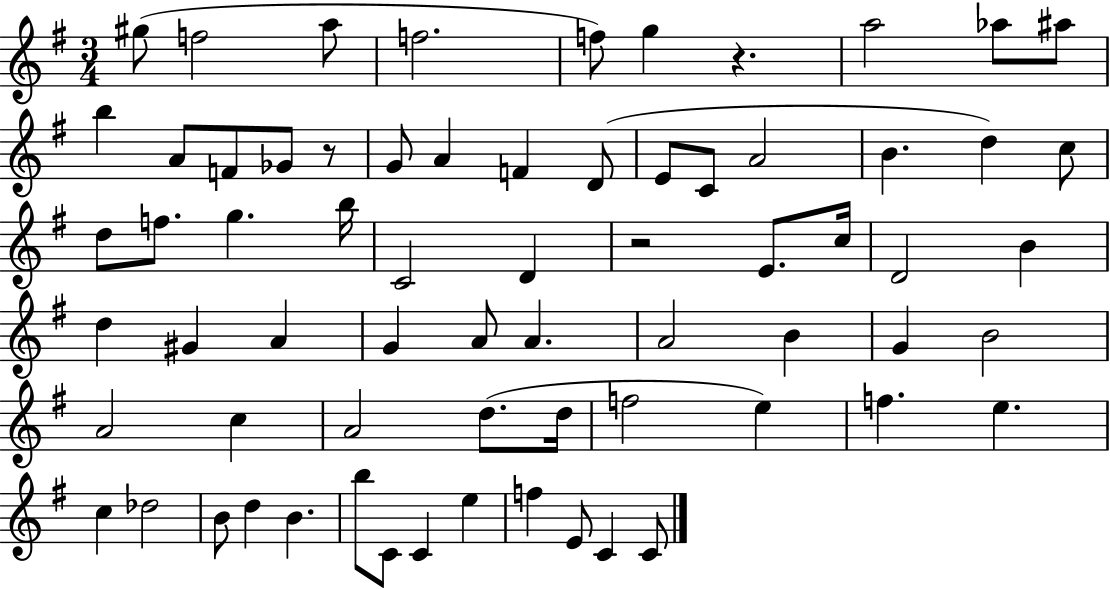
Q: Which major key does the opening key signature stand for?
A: G major